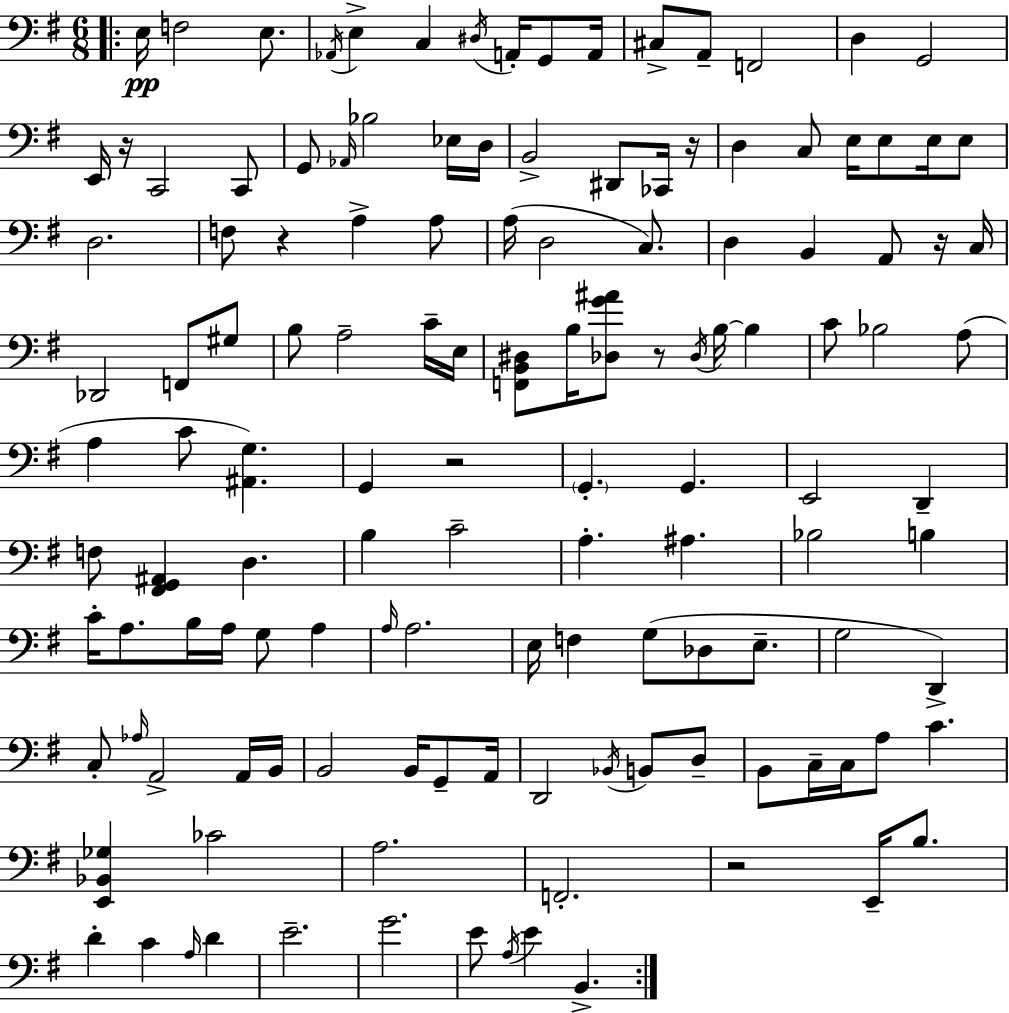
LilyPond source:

{
  \clef bass
  \numericTimeSignature
  \time 6/8
  \key e \minor
  \repeat volta 2 { \bar ".|:" e16\pp f2 e8. | \acciaccatura { aes,16 } e4-> c4 \acciaccatura { dis16 } a,16-. g,8 a,16 | cis8-> a,8-- f,2 | d4 g,2 | \break e,16 r16 c,2 c,8 | g,8 \grace { aes,16 } bes2 ees16 d16 | b,2-> dis,8 ces,16 r16 | d4 c8 e16 e8 e16 e8 | \break d2. | f8 r4 a4-> a8 | a16( d2 c8.) | d4 b,4 a,8 r16 c16 | \break des,2 f,8 gis8 | b8 a2-- c'16-- e16 | <f, b, dis>8 b16 <des g' ais'>8 r8 \acciaccatura { des16 } b16~ b4 | c'8 bes2 a8( | \break a4 c'8 <ais, g>4.) | g,4 r2 | \parenthesize g,4.-. g,4. | e,2 d,4-- | \break f8 <fis, g, ais,>4 d4. | b4 c'2-- | a4.-. ais4. | bes2 b4 | \break c'16-. a8. b16 a16 g8 a4 | \grace { a16 } a2. | e16 f4 g8( des8 e8.-- | g2 d,4->) | \break c8-. \grace { aes16 } a,2-> a,16 b,16 | b,2 b,16 g,8-- a,16 | d,2 \acciaccatura { bes,16 } b,8 d8-- | b,8 c16-- c16 a8 c'4. | \break <e, bes, ges>4 ces'2 | a2. | f,2.-. | r2 e,16-- b8. | \break d'4-. c'4 \grace { a16 } d'4 | e'2.-- | g'2. | e'8 \acciaccatura { a16 } e'4 b,4.-> | \break }
}